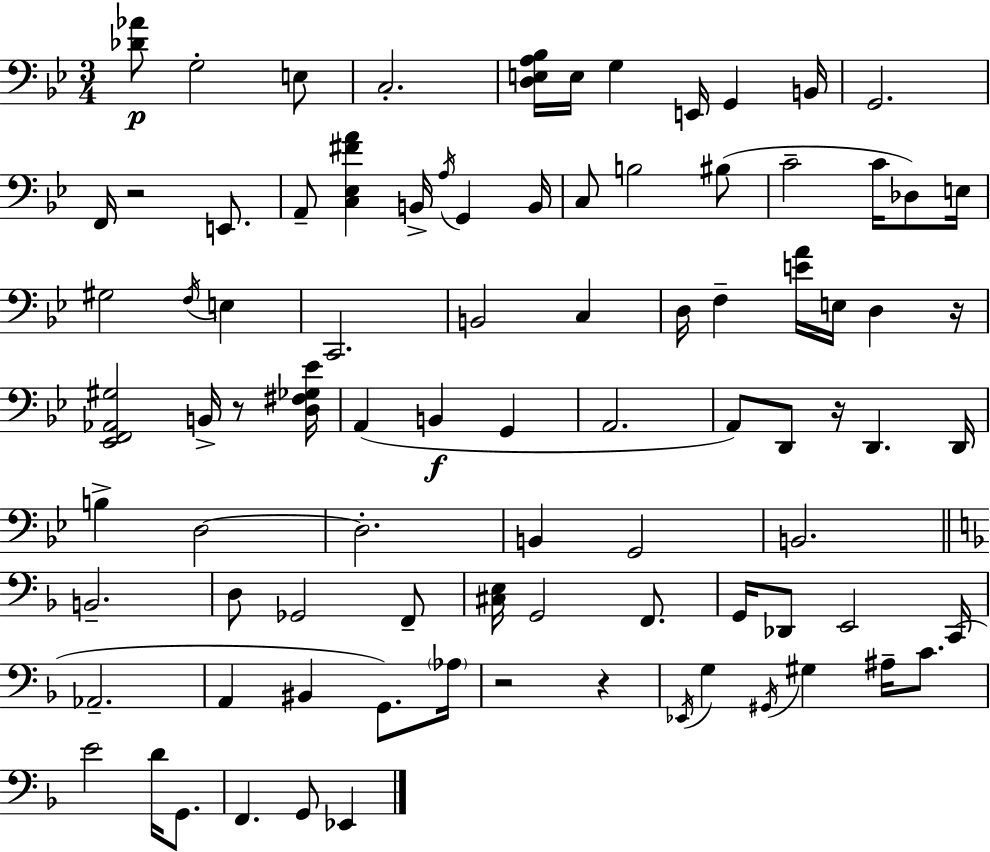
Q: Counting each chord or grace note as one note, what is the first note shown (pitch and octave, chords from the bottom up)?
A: [Db4,Ab4]